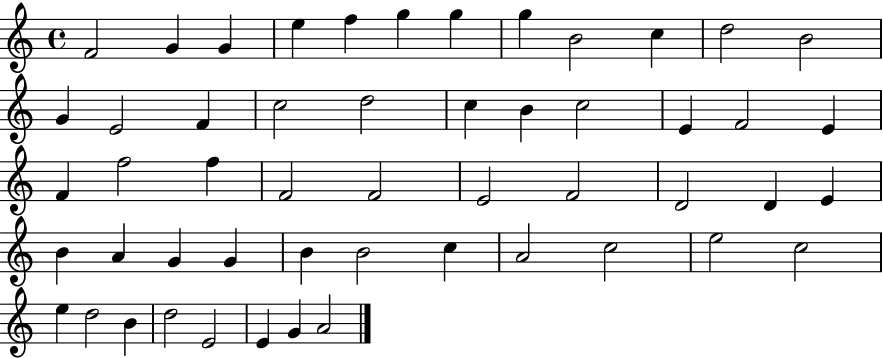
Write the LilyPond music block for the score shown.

{
  \clef treble
  \time 4/4
  \defaultTimeSignature
  \key c \major
  f'2 g'4 g'4 | e''4 f''4 g''4 g''4 | g''4 b'2 c''4 | d''2 b'2 | \break g'4 e'2 f'4 | c''2 d''2 | c''4 b'4 c''2 | e'4 f'2 e'4 | \break f'4 f''2 f''4 | f'2 f'2 | e'2 f'2 | d'2 d'4 e'4 | \break b'4 a'4 g'4 g'4 | b'4 b'2 c''4 | a'2 c''2 | e''2 c''2 | \break e''4 d''2 b'4 | d''2 e'2 | e'4 g'4 a'2 | \bar "|."
}